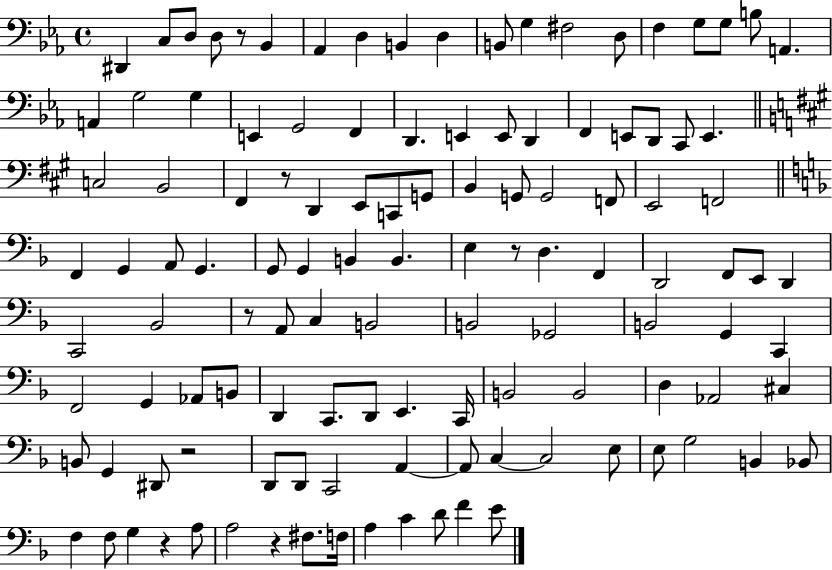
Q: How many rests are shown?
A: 7